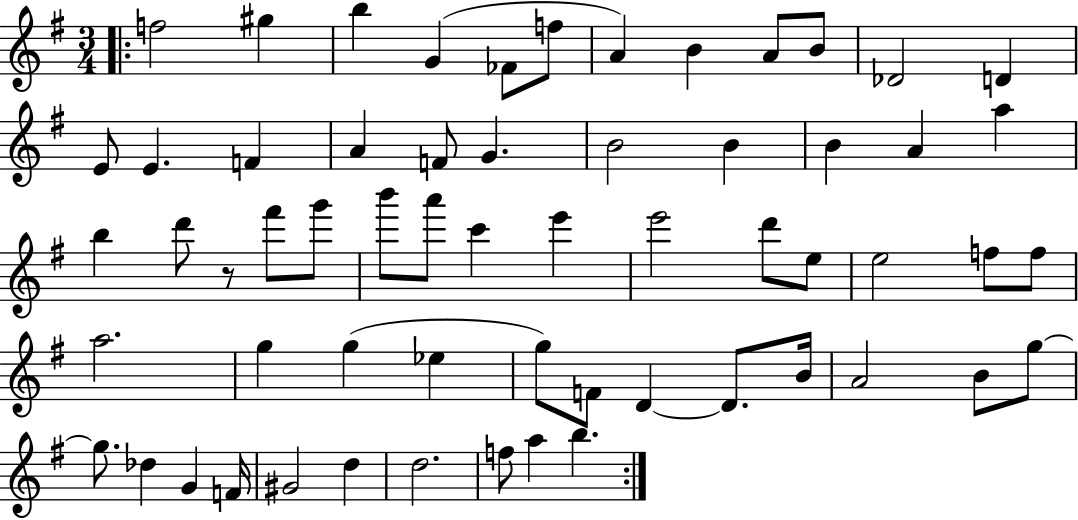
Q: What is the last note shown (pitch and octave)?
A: B5